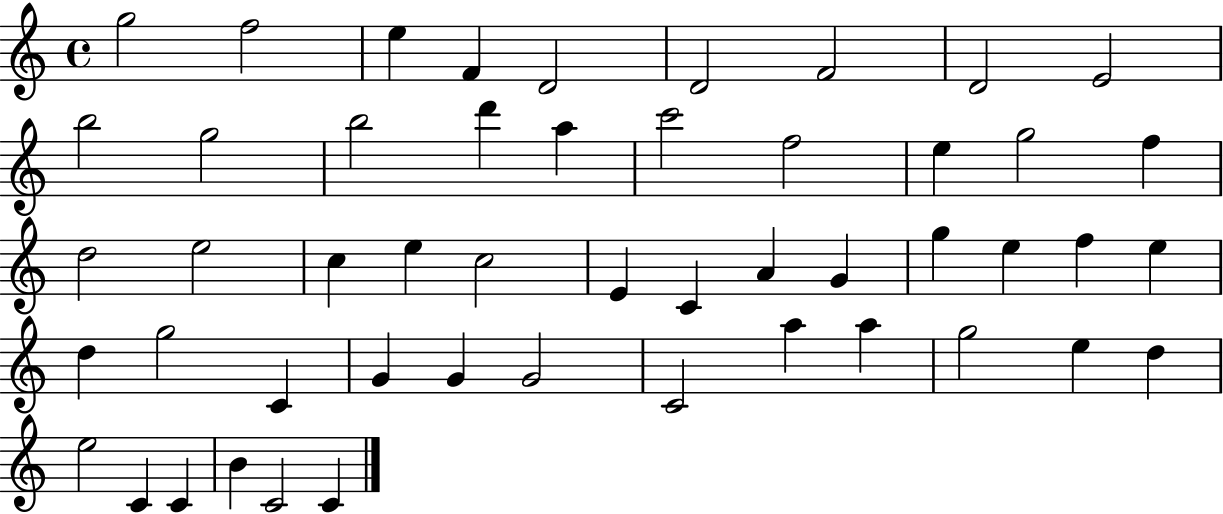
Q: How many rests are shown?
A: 0